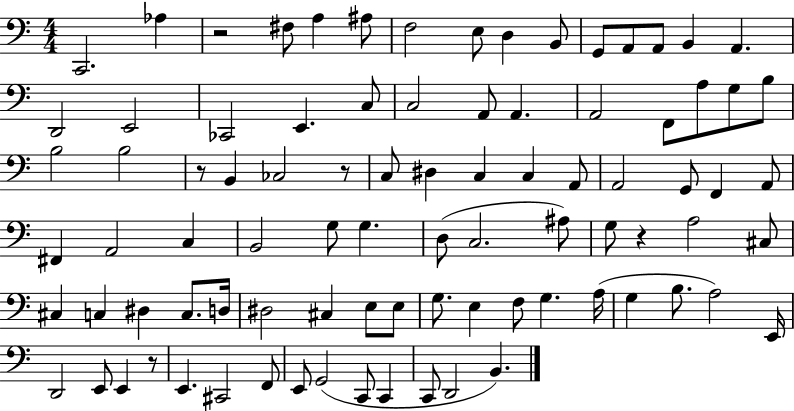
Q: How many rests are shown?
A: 5